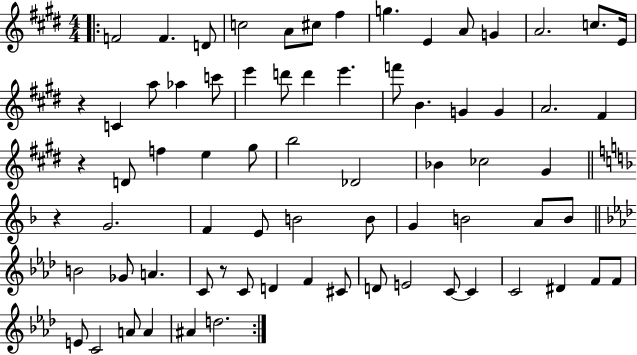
{
  \clef treble
  \numericTimeSignature
  \time 4/4
  \key e \major
  \repeat volta 2 { \bar ".|:" f'2 f'4. d'8 | c''2 a'8 cis''8 fis''4 | g''4. e'4 a'8 g'4 | a'2. c''8. e'16 | \break r4 c'4 a''8 aes''4 c'''8 | e'''4 d'''8 d'''4 e'''4. | f'''8 b'4. g'4 g'4 | a'2. fis'4 | \break r4 d'8 f''4 e''4 gis''8 | b''2 des'2 | bes'4 ces''2 gis'4 | \bar "||" \break \key d \minor r4 g'2. | f'4 e'8 b'2 b'8 | g'4 b'2 a'8 b'8 | \bar "||" \break \key aes \major b'2 ges'8 a'4. | c'8 r8 c'8 d'4 f'4 cis'8 | d'8 e'2 c'8~ c'4 | c'2 dis'4 f'8 f'8 | \break e'8 c'2 a'8 a'4 | ais'4 d''2. | }
}